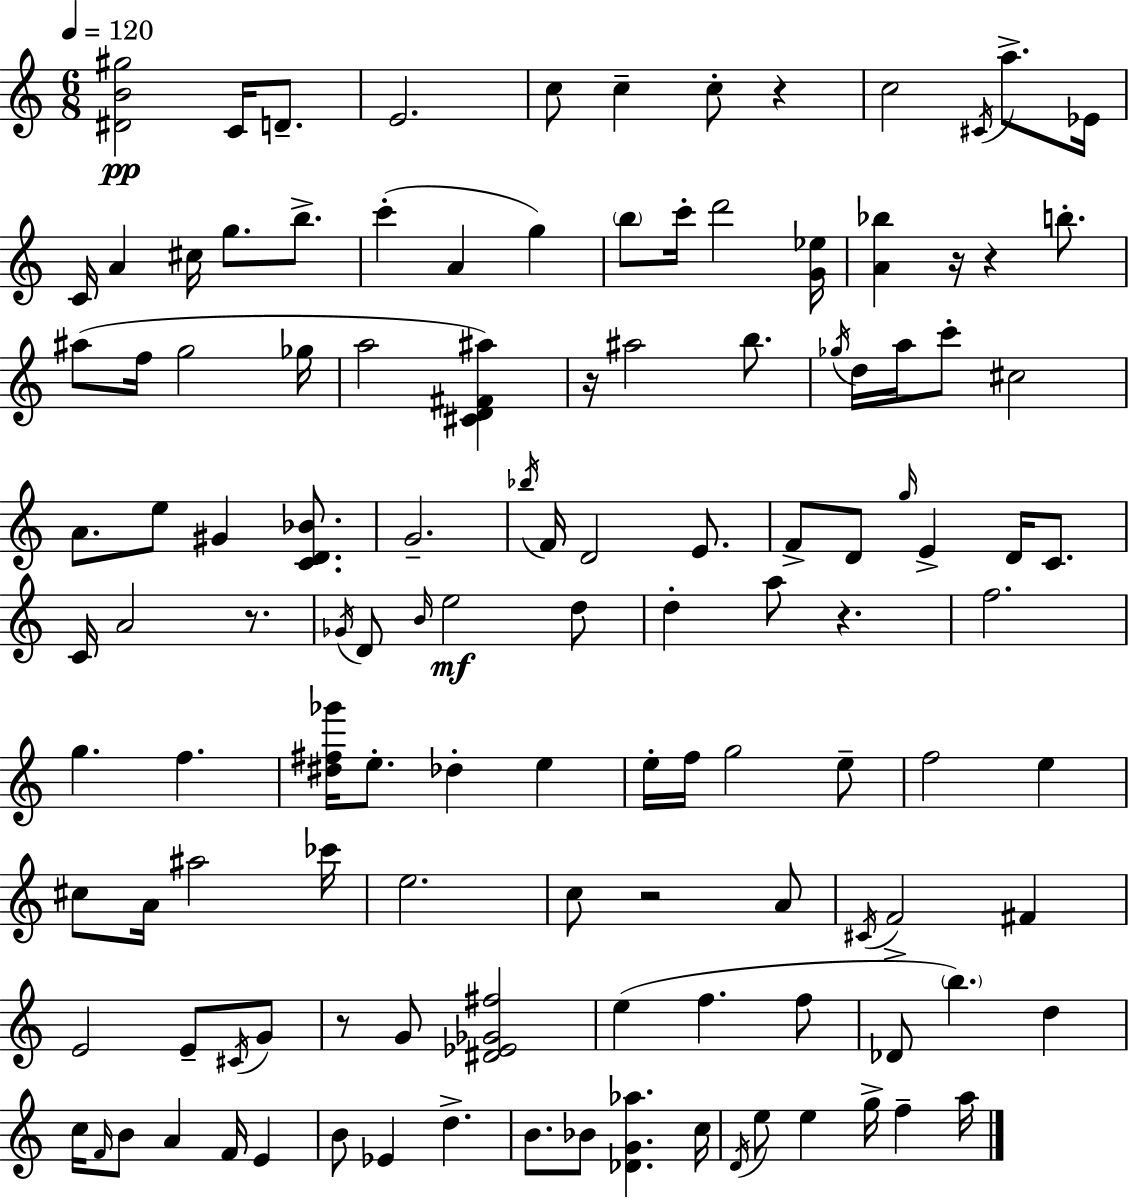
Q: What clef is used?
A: treble